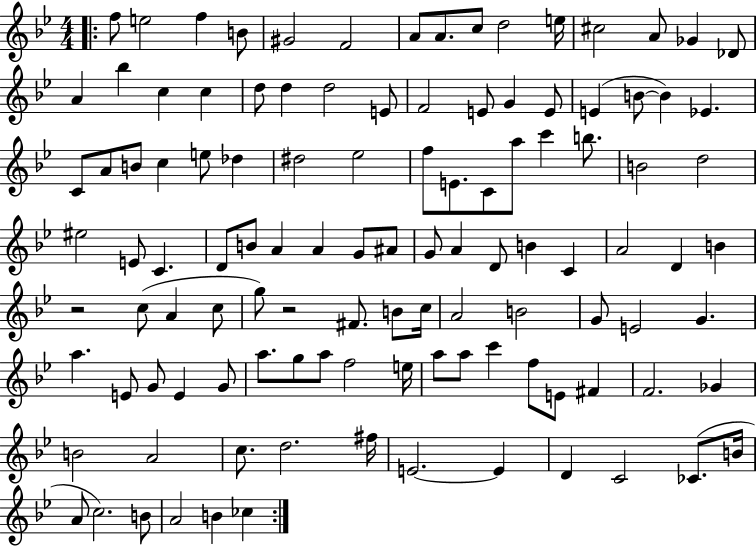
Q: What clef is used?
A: treble